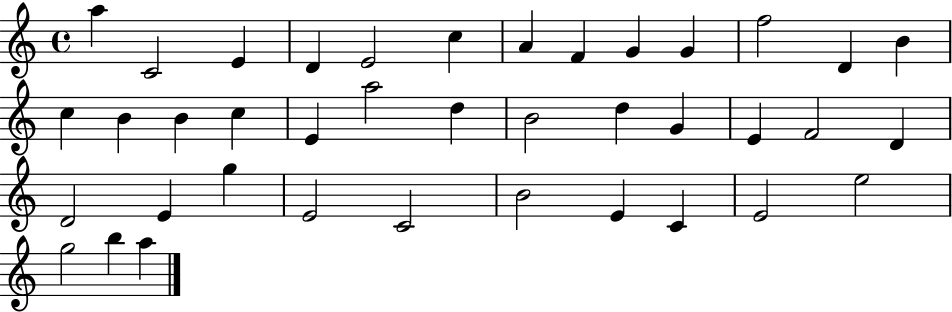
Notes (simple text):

A5/q C4/h E4/q D4/q E4/h C5/q A4/q F4/q G4/q G4/q F5/h D4/q B4/q C5/q B4/q B4/q C5/q E4/q A5/h D5/q B4/h D5/q G4/q E4/q F4/h D4/q D4/h E4/q G5/q E4/h C4/h B4/h E4/q C4/q E4/h E5/h G5/h B5/q A5/q